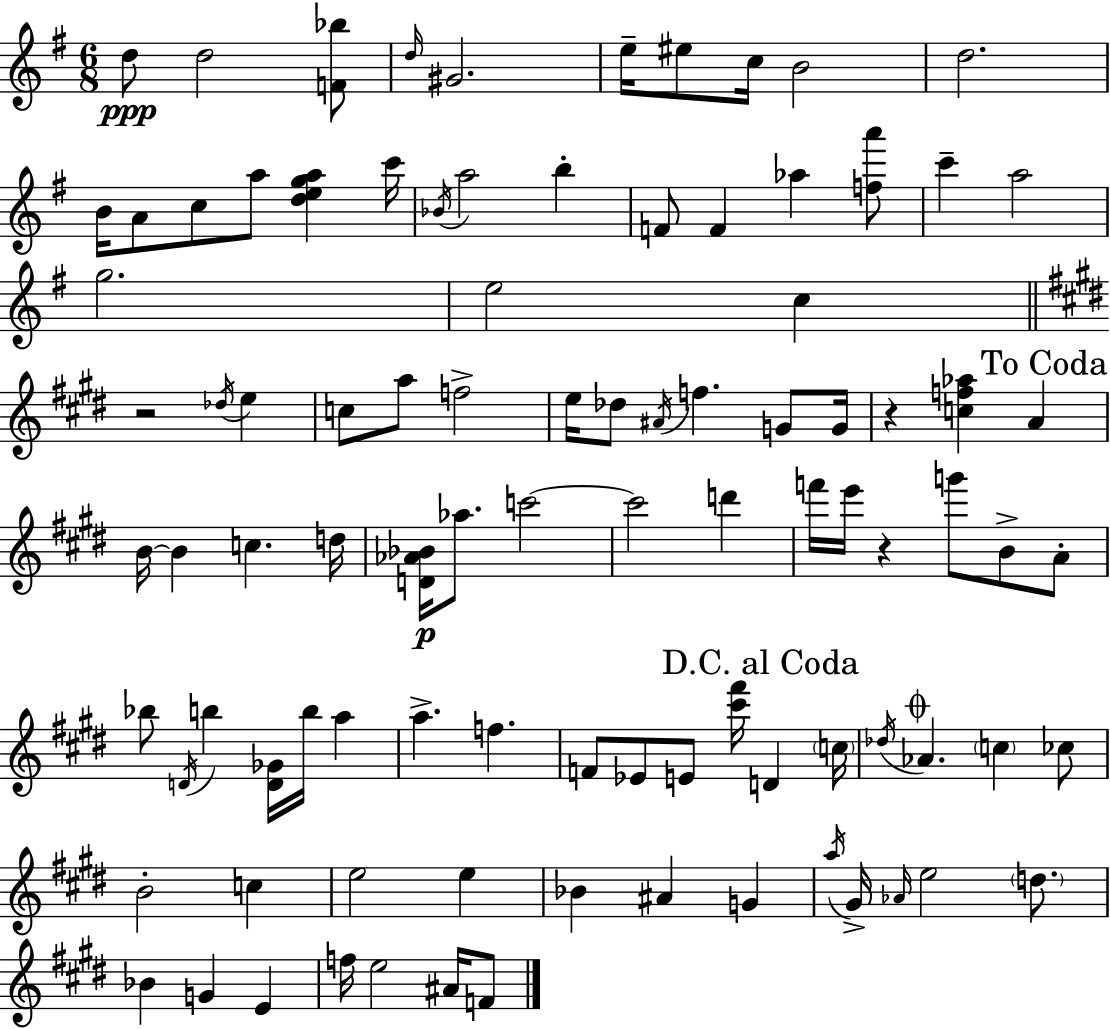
D5/e D5/h [F4,Bb5]/e {D5/s} G#4/h. E5/s E#5/e C5/s B4/h D5/h. B4/s A4/e C5/e A5/e [D5,E5,G5,A5]/q C6/s {Bb4/s} A5/h B5/q F4/e F4/q Ab5/q [F5,A6]/e C6/q A5/h G5/h. E5/h C5/q R/h {Db5/s} E5/q C5/e A5/e F5/h E5/s Db5/e {A#4/s} F5/q. G4/e G4/s R/q [C5,F5,Ab5]/q A4/q B4/s B4/q C5/q. D5/s [D4,Ab4,Bb4]/s Ab5/e. C6/h C6/h D6/q F6/s E6/s R/q G6/e B4/e A4/e Bb5/e {D4/s} B5/q [D4,Gb4]/s B5/s A5/q A5/q. F5/q. F4/e Eb4/e E4/e [C#6,F#6]/s D4/q C5/s {Db5/s} Ab4/q. C5/q Cb5/e B4/h C5/q E5/h E5/q Bb4/q A#4/q G4/q {A5/s} G#4/s {Ab4/s} E5/h D5/e. Bb4/q G4/q E4/q F5/s E5/h A#4/s F4/e